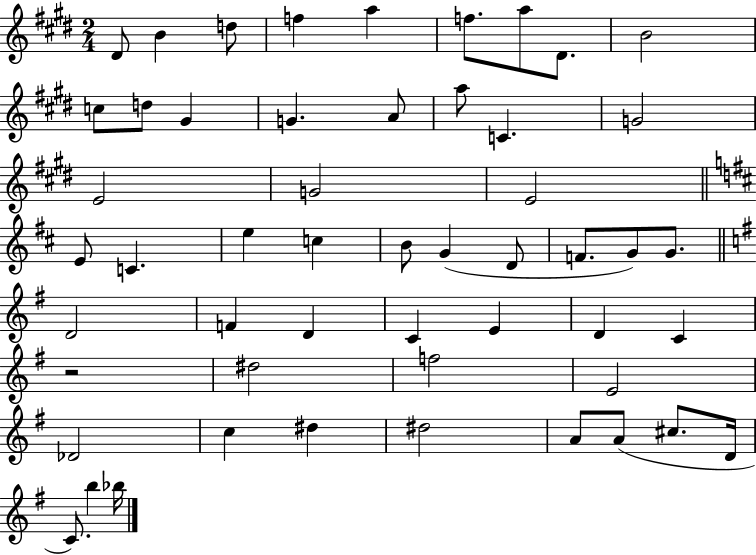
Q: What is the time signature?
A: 2/4